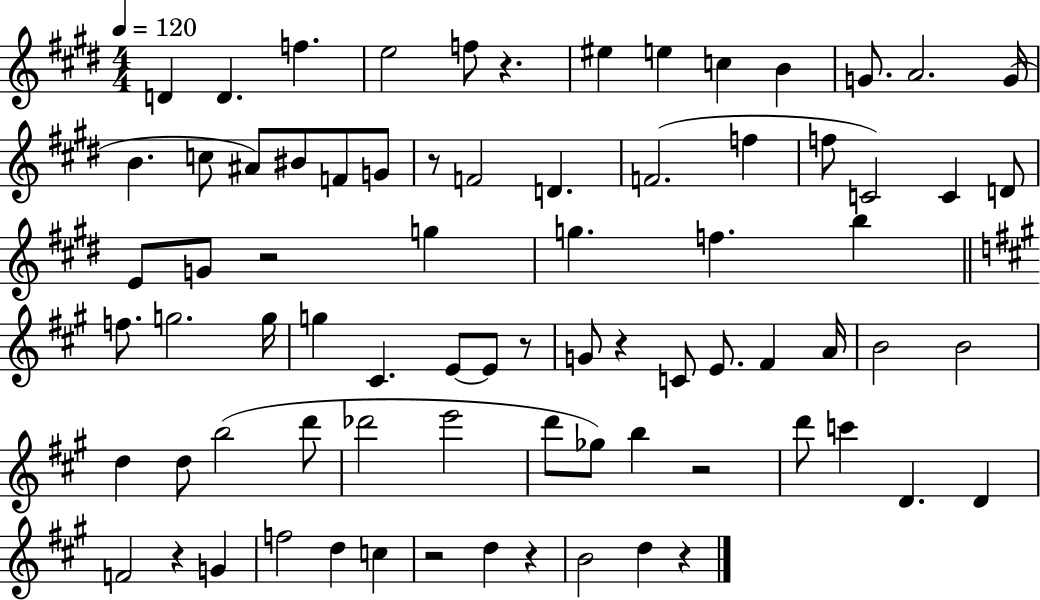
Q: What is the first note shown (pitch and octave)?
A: D4